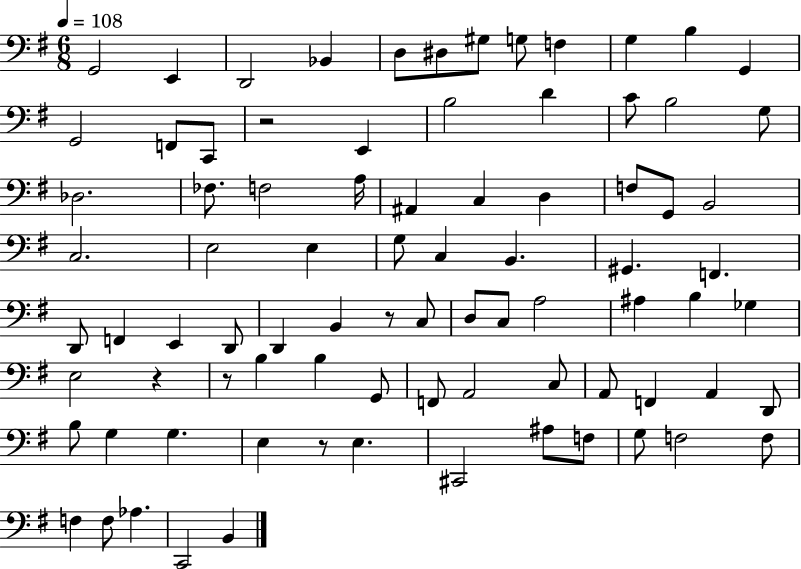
G2/h E2/q D2/h Bb2/q D3/e D#3/e G#3/e G3/e F3/q G3/q B3/q G2/q G2/h F2/e C2/e R/h E2/q B3/h D4/q C4/e B3/h G3/e Db3/h. Fb3/e. F3/h A3/s A#2/q C3/q D3/q F3/e G2/e B2/h C3/h. E3/h E3/q G3/e C3/q B2/q. G#2/q. F2/q. D2/e F2/q E2/q D2/e D2/q B2/q R/e C3/e D3/e C3/e A3/h A#3/q B3/q Gb3/q E3/h R/q R/e B3/q B3/q G2/e F2/e A2/h C3/e A2/e F2/q A2/q D2/e B3/e G3/q G3/q. E3/q R/e E3/q. C#2/h A#3/e F3/e G3/e F3/h F3/e F3/q F3/e Ab3/q. C2/h B2/q